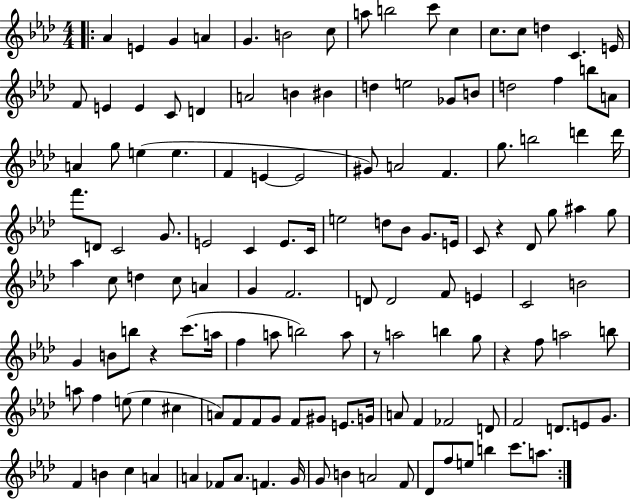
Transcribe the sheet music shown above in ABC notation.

X:1
T:
M:4/4
L:1/8
K:Ab
|: A2 =E2 G2 =A2 | G3 =B4 c | =a =b4 c' c2 | c3/2 c =d2 C3 =E/2 |
F =E2 =E2 C =D2 | =A4 =B2 ^B2 | =d2 =e4 _G =B | =d4 f2 =b =A |
=A2 g (=e2 =e3 | F2 =E2- =E4 | ^G) =A4 F3 | g3/2 =b4 =d'2 =d'/2 |
f'3/2 =D C4 G3/2 | =E4 C2 =E3/2 C/2 | =e4 =d B G3/2 =E/2 | C z2 D g ^a2 g |
a2 c =d2 c =A2 | G2 F6 | =D =D4 F =E2 | C4 =B4 |
G2 =B =b z2 (c'3/2 =a/2 | f2 =a =b4) =a | z =a4 =b2 g | z2 f =a4 =b |
=a f2 (=e =e2 ^c2 | =A) F F G F ^G =E3/2 =G/2 | =A F2 _F4 =D | F4 =D3/2 =E G3/2 |
F2 =B2 c2 =A2 | =A2 _F =A3/2 =F3 G/2 | G =B2 =A4 F | D f =e =b2 c'3/2 =a3/2 :|